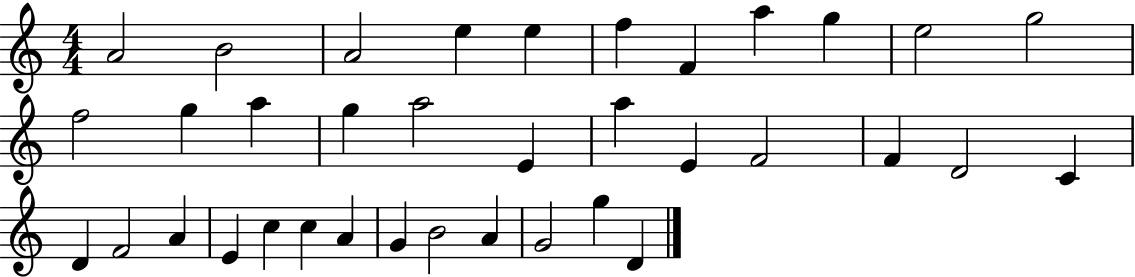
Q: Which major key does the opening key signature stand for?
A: C major